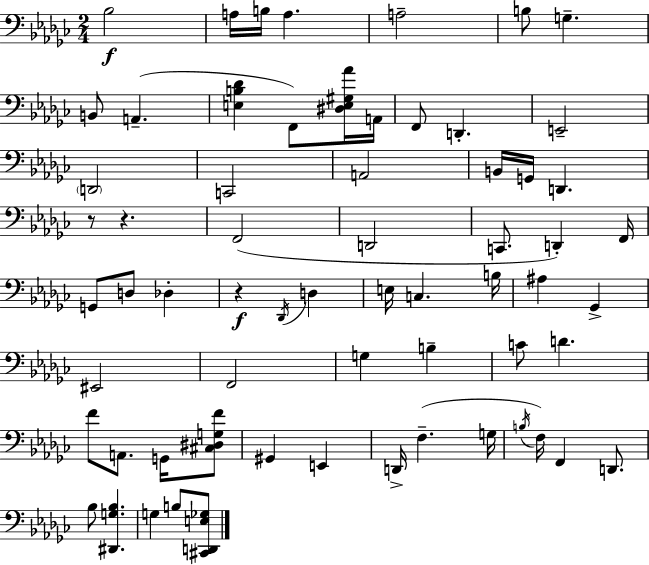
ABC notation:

X:1
T:
M:2/4
L:1/8
K:Ebm clef=bass
!f!B,4 | =A,/2 =B,/2 =A,3 | !tenuto!=A,4 | =B, !tenuto!=G,3 |
=B,, (!tenuto!=A,,3 | [=E,=B,D]2 F,,) [^D,=E,^G,A]/2 =A,,/2 | F,, .=D,,3 | !tenuto!=E,,4 |
=D,,4 | =C,,4 | =A,,4 | =B,,/2 =G,,/2 =D,,3 |
z z3 | (F,,4 | =D,,4 | =C,,3/2 .=D,,2) F,,/2 |
=G,, =D, ._D,2 | !f!z2 {/D,,/2} =D,2 | =E,/2 =C,3 =B,/2 | ^A,2 !accent!G,,2 |
^E,,4 | F,,4 | =G,2 !tenuto!=B,2 | =C =D3 |
F =A,,3/2 =G,,/2 [^C,^D,=G,F] | ^G,,2 =E,,2 | !accent!=D,,/2 (!tenuto!F,3 =G,/2 | {/=B,/2} F,/2) F,,2 =D,,3/2 |
B, [^D,,=G,B,]3 | =G,2 =B, [^C,,=D,,=E,_G,] |]